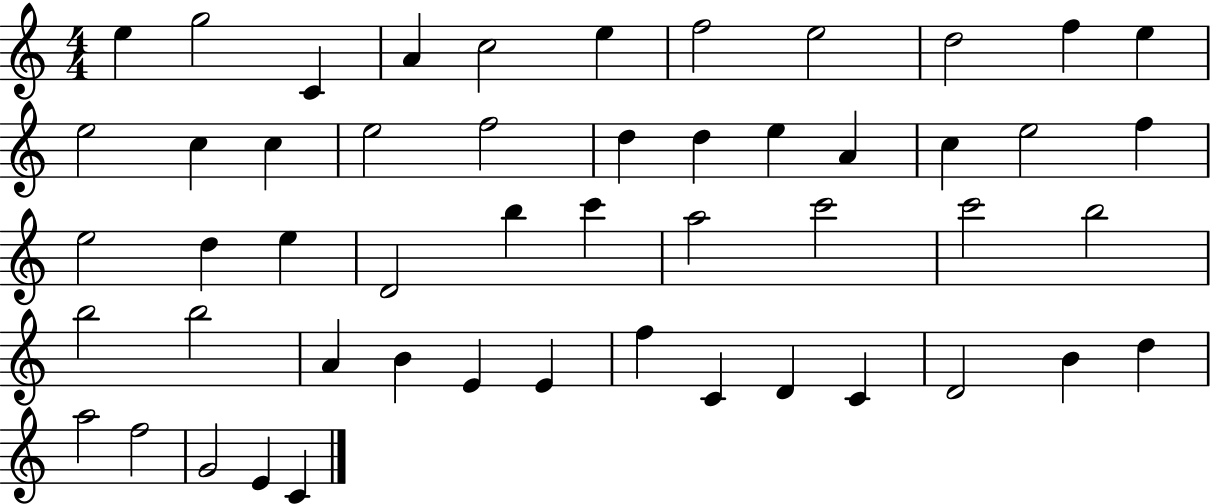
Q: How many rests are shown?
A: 0